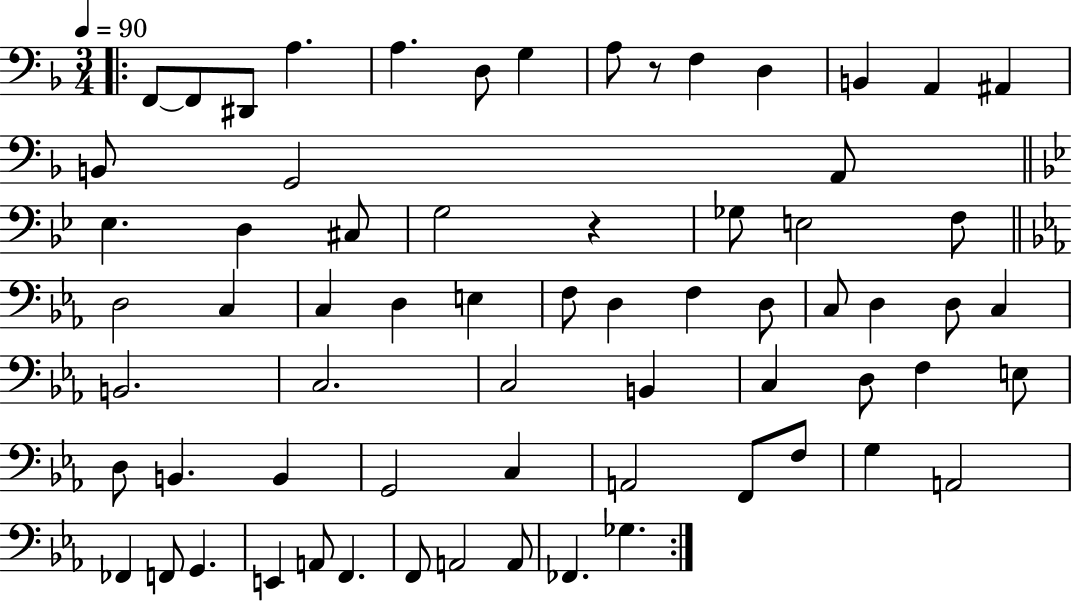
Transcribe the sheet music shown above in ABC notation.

X:1
T:
M:3/4
L:1/8
Q:1/4=90
K:F clef=bass
|: F,,- F,, ^D,, A,3 | A,3 D, G,2 | A, z F,2 D,2 | =B,,2 A,,2 ^A,,2 |
=B,, G,,4 A,, ||
K:Bb clef=bass
E,3 D,2 ^C, | G,4 z2 | _G, =E,4 F, ||
K:Cm clef=bass
D,4 C,2 | C,2 D,2 =E,2 | F, D,2 F,2 D, | C, D,2 D, C,2 |
=B,,6 | C,6 | C,4 =B,,2 | C,2 D, F,2 =E, |
D, =B,,3 =B,,2 | G,,4 C,2 | =A,,4 F,, F, | G,2 =A,,4 |
_F,,2 =F,, G,,3 | =E,,2 =A,, F,,3 | F,, =A,,4 =A,, | _F,,3 _G,3 :|